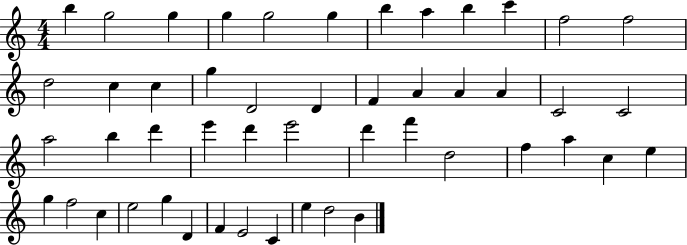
X:1
T:
M:4/4
L:1/8
K:C
b2 g4 g2 | g2 g4 g2 | b2 a2 b2 c'2 | f4 f4 |
d4 c2 c2 | g2 D4 D2 | F2 A2 A2 A2 | C4 C4 |
a4 b2 d'2 | e'2 d'2 e'4 | d'2 f'2 d4 | f2 a2 c2 e2 |
g2 f4 c2 | e4 g2 D2 | F2 E4 C2 | e2 d4 B2 |]